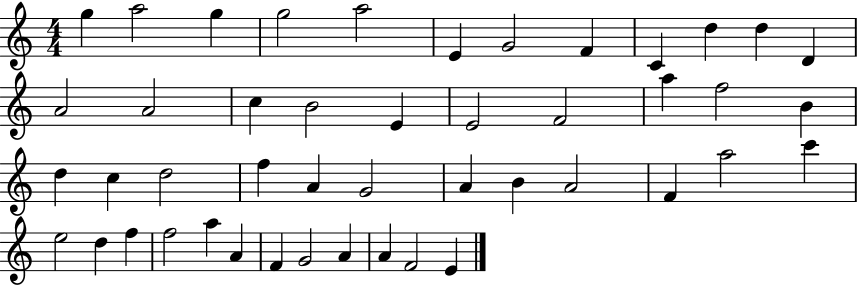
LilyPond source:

{
  \clef treble
  \numericTimeSignature
  \time 4/4
  \key c \major
  g''4 a''2 g''4 | g''2 a''2 | e'4 g'2 f'4 | c'4 d''4 d''4 d'4 | \break a'2 a'2 | c''4 b'2 e'4 | e'2 f'2 | a''4 f''2 b'4 | \break d''4 c''4 d''2 | f''4 a'4 g'2 | a'4 b'4 a'2 | f'4 a''2 c'''4 | \break e''2 d''4 f''4 | f''2 a''4 a'4 | f'4 g'2 a'4 | a'4 f'2 e'4 | \break \bar "|."
}